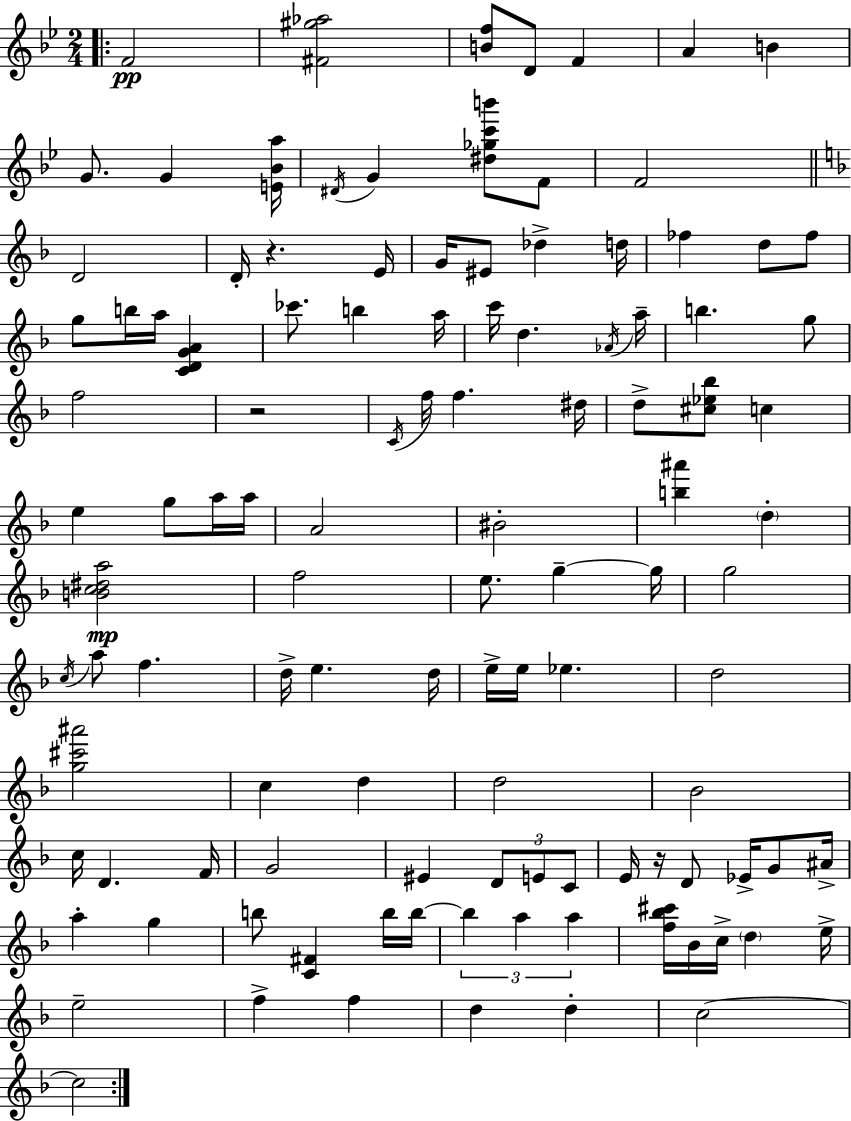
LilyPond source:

{
  \clef treble
  \numericTimeSignature
  \time 2/4
  \key bes \major
  \repeat volta 2 { \bar ".|:" f'2\pp | <fis' gis'' aes''>2 | <b' f''>8 d'8 f'4 | a'4 b'4 | \break g'8. g'4 <e' bes' a''>16 | \acciaccatura { dis'16 } g'4 <dis'' ges'' c''' b'''>8 f'8 | f'2 | \bar "||" \break \key d \minor d'2 | d'16-. r4. e'16 | g'16 eis'8 des''4-> d''16 | fes''4 d''8 fes''8 | \break g''8 b''16 a''16 <c' d' g' a'>4 | ces'''8. b''4 a''16 | c'''16 d''4. \acciaccatura { aes'16 } a''16-- | b''4. g''8 | \break f''2 | r2 | \acciaccatura { c'16 } f''16 f''4. dis''16 | d''8-> <cis'' ees'' bes''>8 c''4 | \break e''4 g''8 a''16 a''16 | a'2 | bis'2-. | <b'' ais'''>4 \parenthesize d''4-. | \break <b' c'' dis'' a''>2\mp | f''2 | e''8. g''4--~ g''16 | g''2 | \break \acciaccatura { c''16 } a''8 f''4. | d''16-> e''4. d''16 | e''16-> e''16 ees''4. | d''2 | \break <g'' cis''' ais'''>2 | c''4 d''4 | d''2 | bes'2 | \break c''16 d'4. f'16 | g'2 | eis'4 \tuplet 3/2 { d'8 e'8 c'8 } | e'16 r16 d'8 ees'16-> g'8 ais'16-> | \break a''4-. g''4 | b''8 <c' fis'>4 b''16 b''16~ | \tuplet 3/2 { b''4 a''4 a''4 } | <f'' bes'' cis'''>16 bes'16 c''16-> \parenthesize d''4 e''16-> | \break e''2-- | f''4-> f''4 | d''4 d''4-. | c''2~ | \break c''2 | }
}